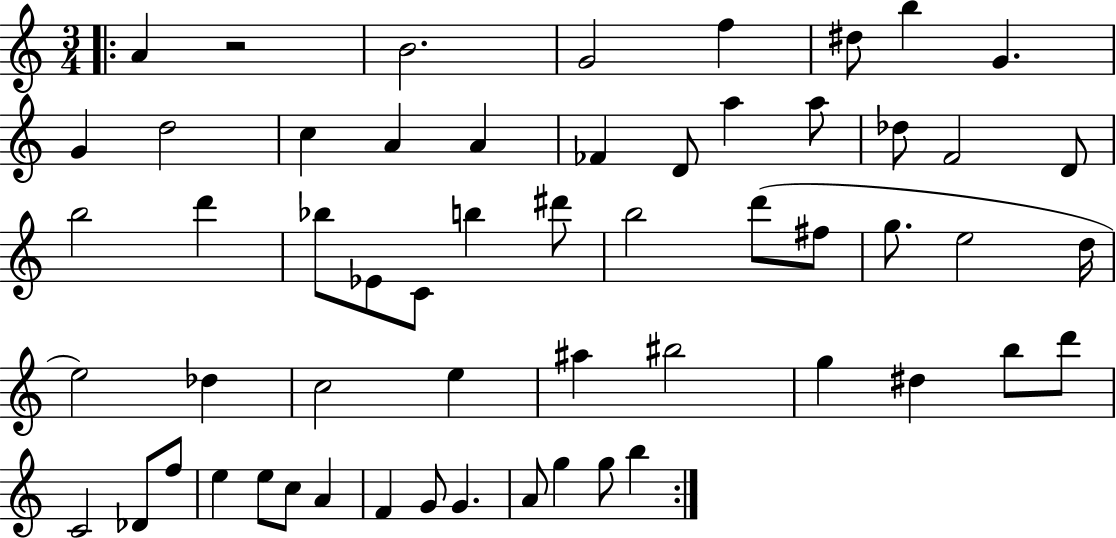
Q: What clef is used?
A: treble